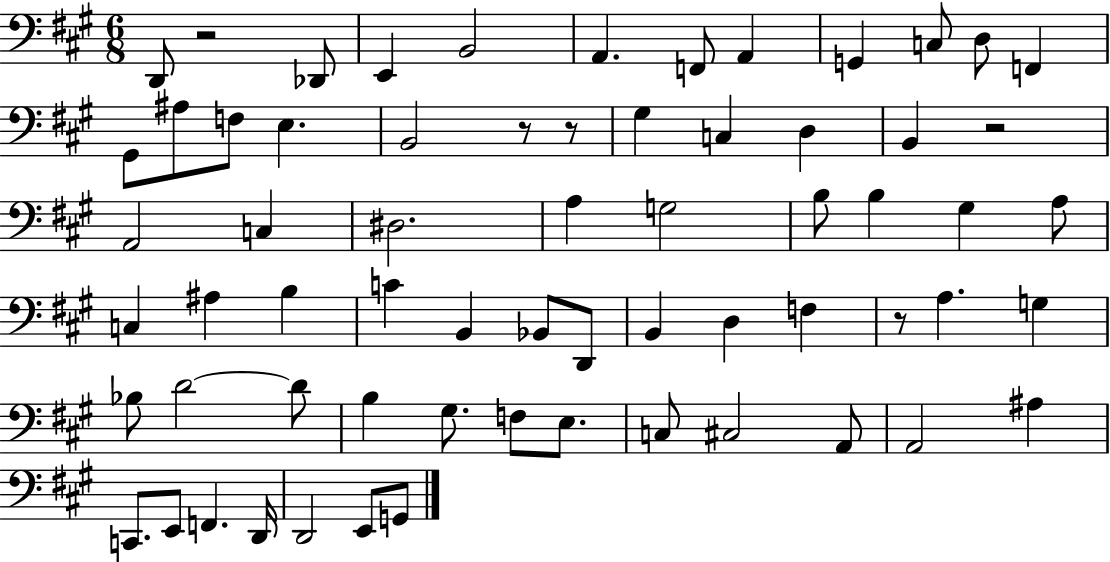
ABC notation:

X:1
T:
M:6/8
L:1/8
K:A clef=bass
D,, z4 _D,, | E,,2 B,,4 | A,,3 =F,, A,,2 | =G,,2 =C, D, =F,,2 |
G,, ^A, =F, E,3 | B,,4 z z | G,2 =C,2 D,2 | B,,2 z4 |
A,,4 =C,2 | ^D,6 | A,2 =G,4 | B, B,2 G,2 A, |
=C,2 ^A,2 B,2 | =C2 B,,2 _B,, D,, | B,,2 D,2 =F,2 | z A,3 =G,2 |
_B, D4- D | B,2 G,3/2 =F, E,3/2 | =C, ^C,4 A,, | A,,4 ^A,2 |
=C,,3/2 E,, =F,,3 D,,/2 | D,,4 E,, =G,, |]